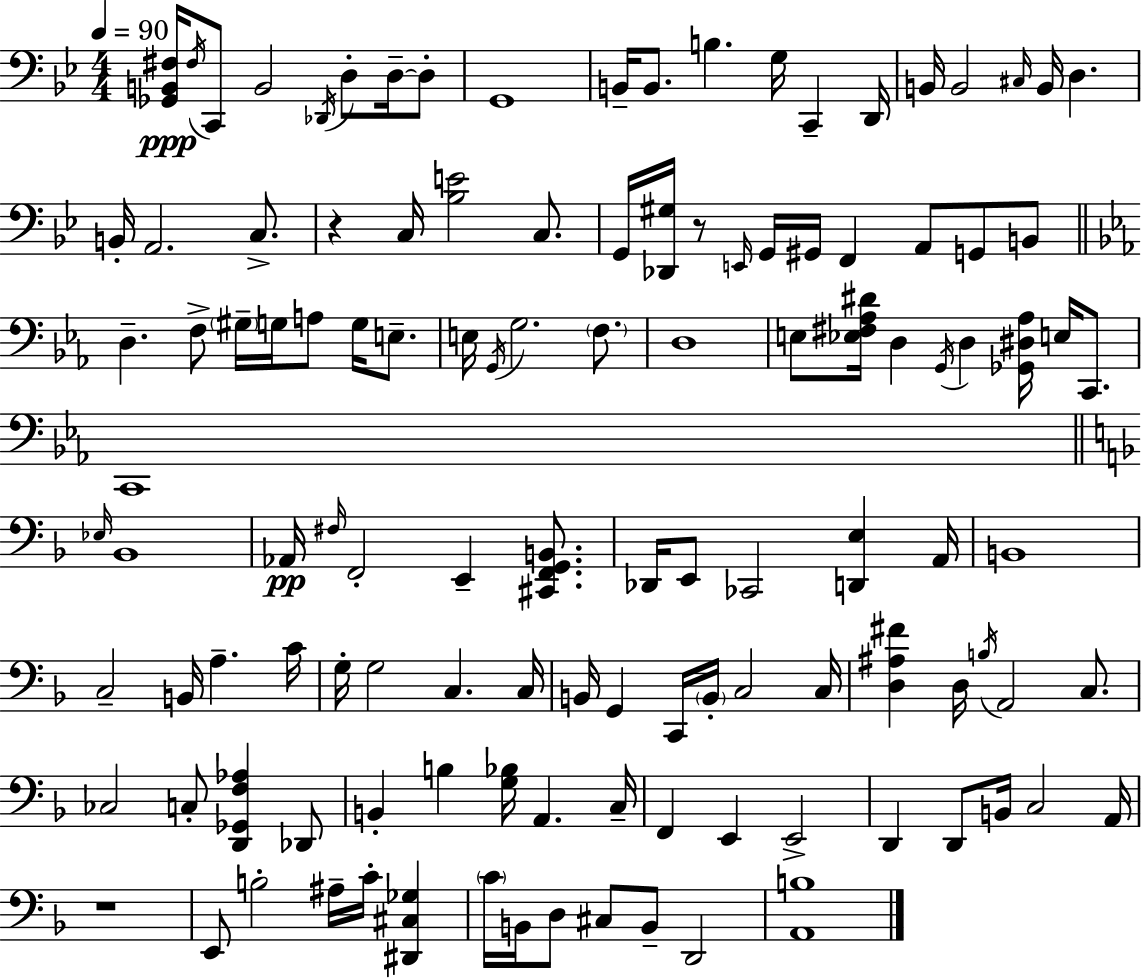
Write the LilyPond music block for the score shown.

{
  \clef bass
  \numericTimeSignature
  \time 4/4
  \key bes \major
  \tempo 4 = 90
  <ges, b, fis>16\ppp \acciaccatura { fis16 } c,8 b,2 \acciaccatura { des,16 } d8-. d16--~ d8-. | g,1 | b,16-- b,8. b4. g16 c,4-- d,16 | b,16 b,2 \grace { cis16 } b,16 d4. | \break b,16-. a,2. c8.-> | r4 c16 <bes e'>2 c8. | g,16 <des, gis>16 r8 \grace { e,16 } g,16 gis,16 f,4 a,8 g,8 b,8 | \bar "||" \break \key ees \major d4.-- f8-> \parenthesize gis16-- g16 a8 g16 e8.-- | e16 \acciaccatura { g,16 } g2. \parenthesize f8. | d1 | e8 <ees fis aes dis'>16 d4 \acciaccatura { g,16 } d4 <ges, dis aes>16 e16 c,8. | \break c,1 | \bar "||" \break \key d \minor \grace { ees16 } bes,1 | aes,16\pp \grace { fis16 } f,2-. e,4-- <cis, f, g, b,>8. | des,16 e,8 ces,2 <d, e>4 a,16 | b,1 | \break c2-- b,16 a4.-- c'16 | g16-. g2 c4. c16 | b,16 g,4 c,16 \parenthesize b,16-. c2 c16 | <d ais fis'>4 d16 \acciaccatura { b16 } a,2 c8. | \break ces2 c8-. <d, ges, f aes>4 des,8 | b,4-. b4 <g bes>16 a,4. c16-- | f,4 e,4 e,2-> | d,4 d,8 b,16 c2 a,16 | \break r1 | e,8 b2-. ais16-- c'16-. <dis, cis ges>4 | \parenthesize c'16 b,16 d8 cis8 b,8-- d,2 | <a, b>1 | \break \bar "|."
}